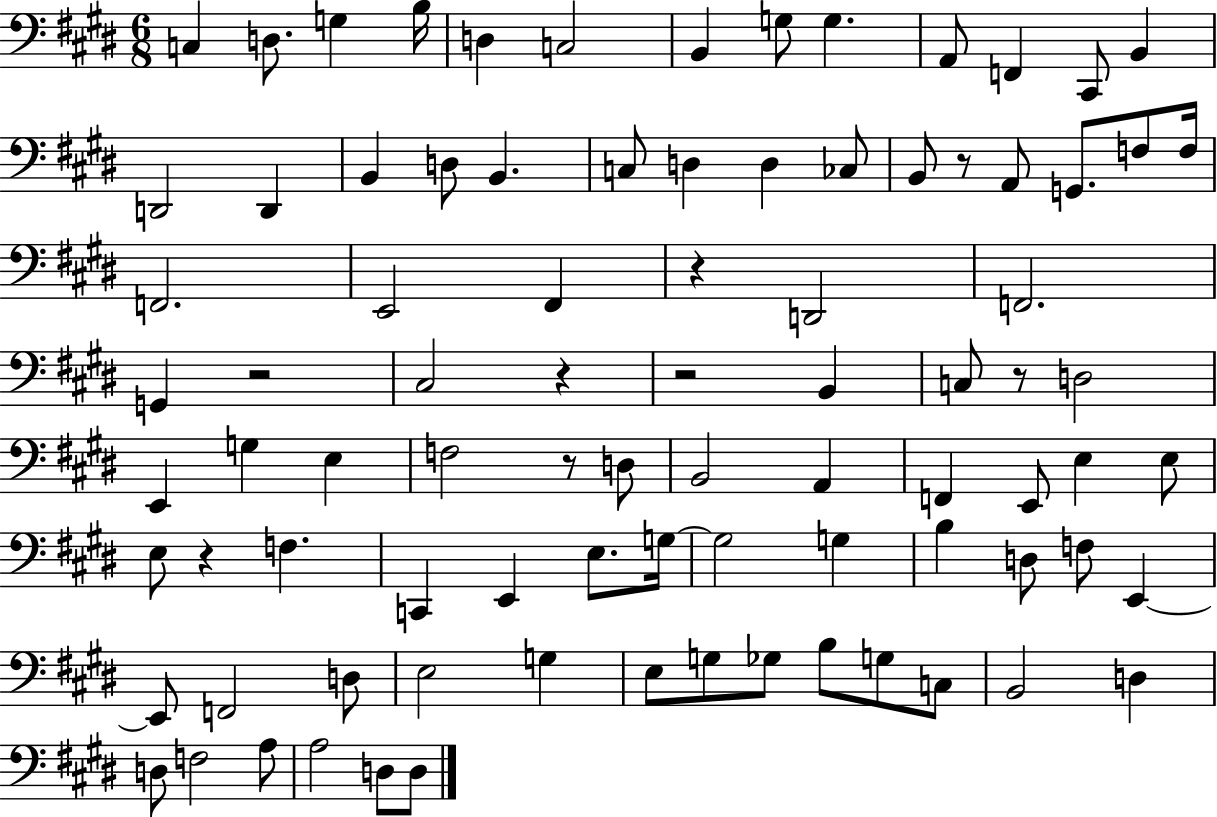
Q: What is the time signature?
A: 6/8